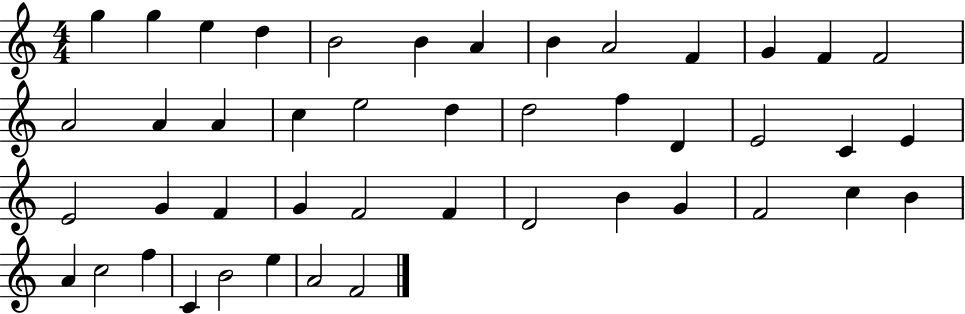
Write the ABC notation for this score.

X:1
T:
M:4/4
L:1/8
K:C
g2 g2 e2 d2 | B4 B2 A2 | B2 A4 F2 | G2 F2 F4 |
A4 A2 A2 | c2 e4 d2 | d4 f2 D2 | E4 C2 E2 |
E4 G2 F2 | G2 F4 F2 | D4 B2 G2 | F4 c2 B2 |
A2 c4 f2 | C2 B4 e2 | A4 F4 |]